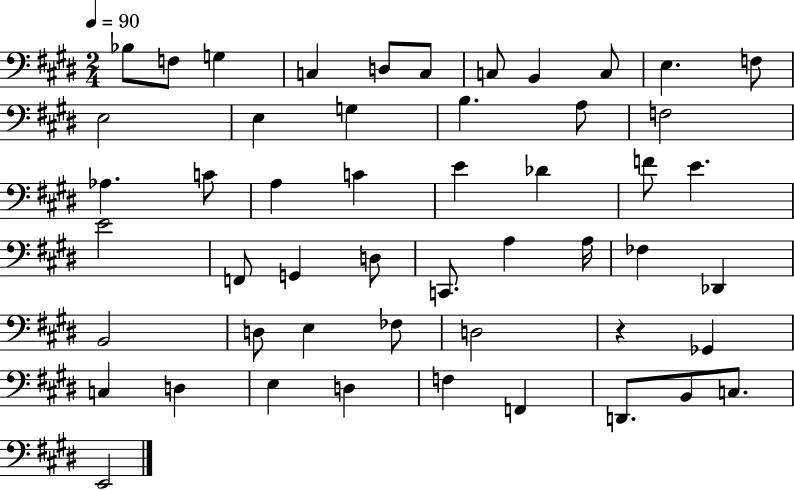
X:1
T:
M:2/4
L:1/8
Q:1/4=90
K:E clef=bass
_B, =F, =G,2 | =C,2 =D, =C, | =C, B,,2 =C, | E,3 =F, |
E,4 | E,2 =G,2 | B,3 A, | =F,4 |
_A,3 =C | A,2 =C2 | E2 _D2 | =F E3 |
E4 | =F,, =G,,2 =D, | =C,,3/2 A,2 A,/2 | _F,2 _D,,2 |
B,,4 | =D, E,2 _F, | =D,4 | z2 _G,,2 |
=C,2 =D,2 | E,2 =D,2 | =F,2 =F,,2 | =D,,3/2 B,, =C,3/2 |
E,,4 |]